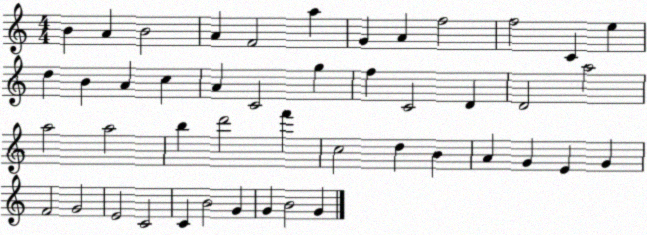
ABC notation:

X:1
T:
M:4/4
L:1/8
K:C
B2 A2 B4 | A2 F4 a2 | G2 A2 f4 | f4 C2 e2 |
d2 B2 A2 c2 | A2 C4 g2 | f2 C4 D2 | D4 a4 |
a4 a4 | b2 d'4 f'2 | c4 d2 B2 | A2 G2 E2 G2 |
F4 G4 | E4 C4 | C2 B4 G2 | G2 B4 G2 |]